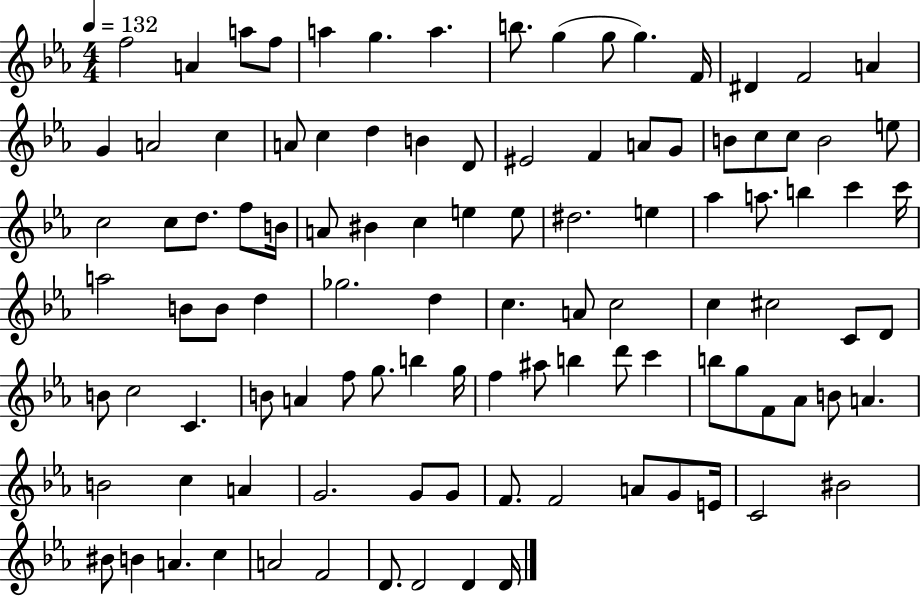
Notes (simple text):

F5/h A4/q A5/e F5/e A5/q G5/q. A5/q. B5/e. G5/q G5/e G5/q. F4/s D#4/q F4/h A4/q G4/q A4/h C5/q A4/e C5/q D5/q B4/q D4/e E#4/h F4/q A4/e G4/e B4/e C5/e C5/e B4/h E5/e C5/h C5/e D5/e. F5/e B4/s A4/e B#4/q C5/q E5/q E5/e D#5/h. E5/q Ab5/q A5/e. B5/q C6/q C6/s A5/h B4/e B4/e D5/q Gb5/h. D5/q C5/q. A4/e C5/h C5/q C#5/h C4/e D4/e B4/e C5/h C4/q. B4/e A4/q F5/e G5/e. B5/q G5/s F5/q A#5/e B5/q D6/e C6/q B5/e G5/e F4/e Ab4/e B4/e A4/q. B4/h C5/q A4/q G4/h. G4/e G4/e F4/e. F4/h A4/e G4/e E4/s C4/h B#4/h B#4/e B4/q A4/q. C5/q A4/h F4/h D4/e. D4/h D4/q D4/s